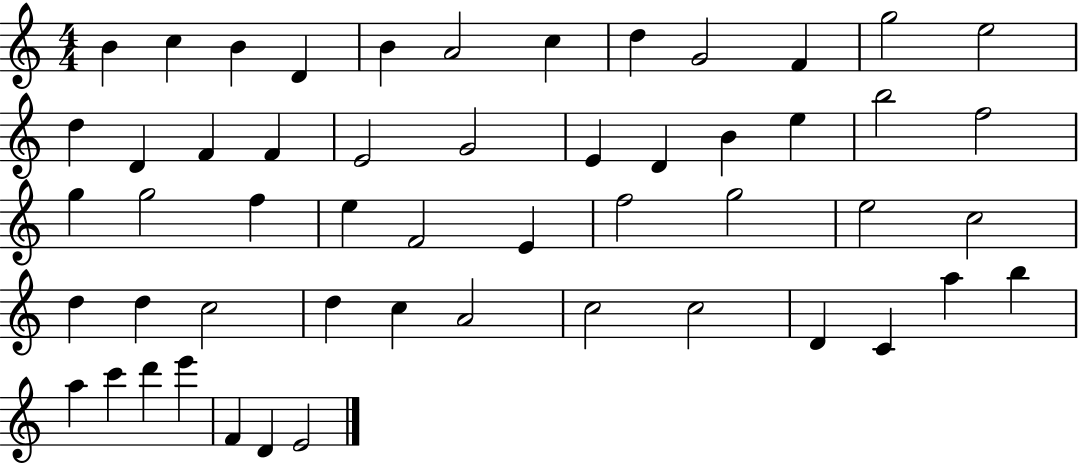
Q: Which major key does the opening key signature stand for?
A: C major